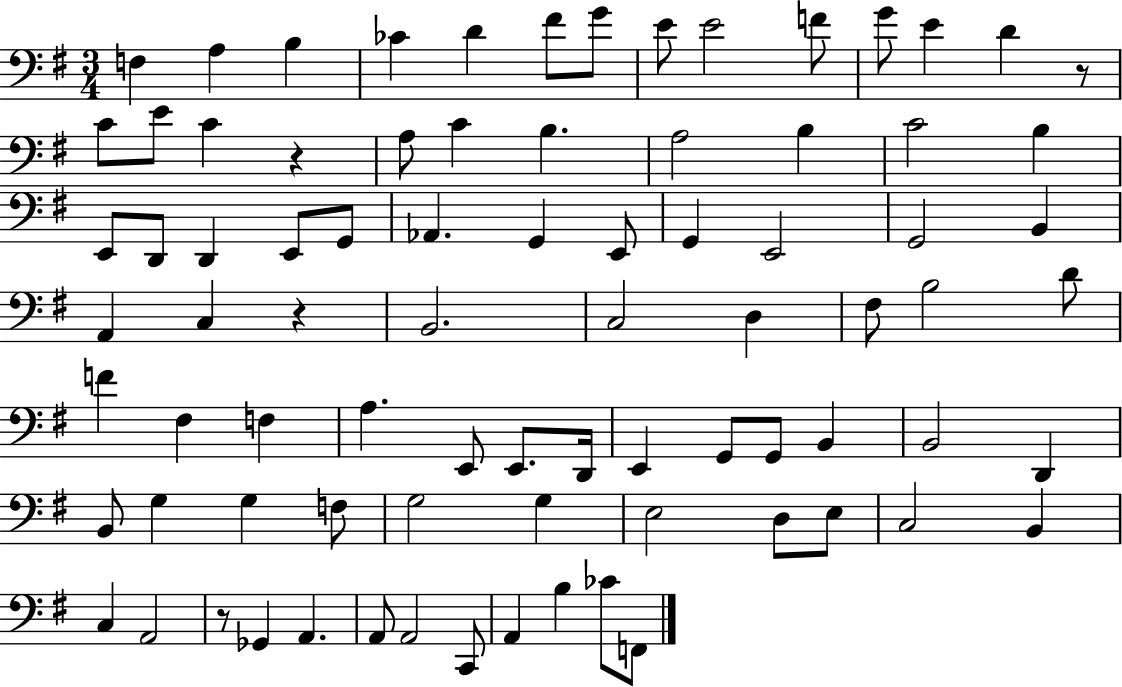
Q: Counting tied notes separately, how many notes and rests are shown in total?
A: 82